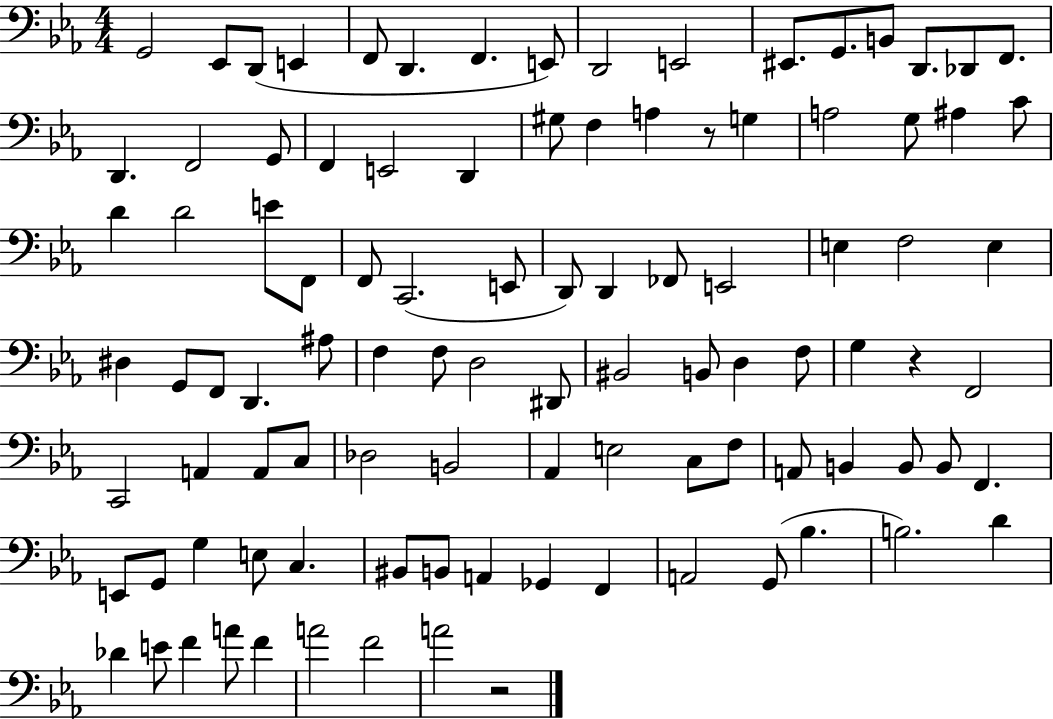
X:1
T:
M:4/4
L:1/8
K:Eb clef=bass
G,,4 E,, (D,, =E,,2 | F,, D,,3 F,,3 =E,,) | D,,4 =E,,4 | ^E,,3/2 G,,3/2 =B,, D,,3/2 _D,, F,,3/2 |
D,,3 F,,4 G,, | F,,2 =E,,4 D,,2 | ^G, F,2 =A,2 z =G,2 | =A,4 G, ^A,2 C |
D2 D4 =E F,, | F,, (C,,6 =E,, | D,,) D,,2 _F,, =E,,4 | =E,2 F,4 =E,2 |
^D,2 G,, F,, =D,,3 ^A, | F,2 F, D,4 ^D,, | ^B,,4 =B,, D,2 F, | G,2 z2 F,,4 |
C,,4 =A,,2 =A,, C, | _D,4 =B,,4 | A,,2 =E,4 C, F, | =A,, =B,,2 =B,, =B,, F,,3 |
=E,, G,, G,2 =E, C,3 | ^B,, =B,, =A,,2 _G,,2 F,,2 | =A,,4 (G,, B,3 | =B,6) D2 |
_D2 =E F2 =A F2 | =A4 F4 | =A4 z4 |]